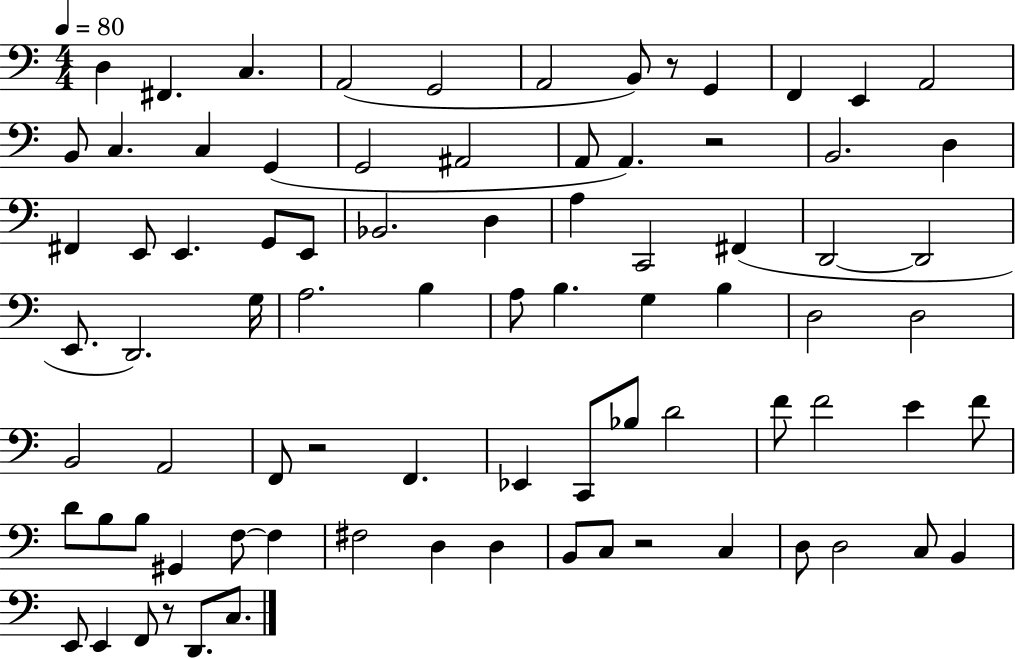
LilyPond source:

{
  \clef bass
  \numericTimeSignature
  \time 4/4
  \key c \major
  \tempo 4 = 80
  d4 fis,4. c4. | a,2( g,2 | a,2 b,8) r8 g,4 | f,4 e,4 a,2 | \break b,8 c4. c4 g,4( | g,2 ais,2 | a,8 a,4.) r2 | b,2. d4 | \break fis,4 e,8 e,4. g,8 e,8 | bes,2. d4 | a4 c,2 fis,4( | d,2~ d,2 | \break e,8. d,2.) g16 | a2. b4 | a8 b4. g4 b4 | d2 d2 | \break b,2 a,2 | f,8 r2 f,4. | ees,4 c,8 bes8 d'2 | f'8 f'2 e'4 f'8 | \break d'8 b8 b8 gis,4 f8~ f4 | fis2 d4 d4 | b,8 c8 r2 c4 | d8 d2 c8 b,4 | \break e,8 e,4 f,8 r8 d,8. c8. | \bar "|."
}